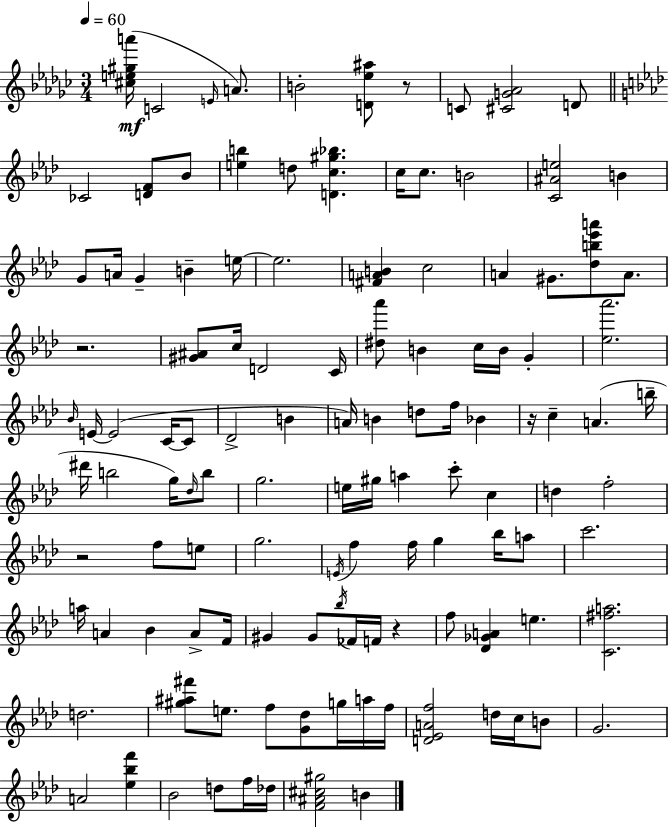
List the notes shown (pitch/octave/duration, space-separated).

[C#5,E5,G#5,A6]/s C4/h {E4/s} A4/e. B4/h [D4,Eb5,A#5]/e R/e C4/e [C#4,G4,Ab4]/h D4/e Cb4/h [D4,F4]/e Bb4/e [E5,B5]/q D5/e [D4,C5,G#5,Bb5]/q. C5/s C5/e. B4/h [C4,A#4,E5]/h B4/q G4/e A4/s G4/q B4/q E5/s E5/h. [F#4,A4,B4]/q C5/h A4/q G#4/e. [Db5,B5,Eb6,A6]/e A4/e. R/h. [G#4,A#4]/e C5/s D4/h C4/s [D#5,Ab6]/e B4/q C5/s B4/s G4/q [Eb5,Ab6]/h. {Bb4/s} E4/s E4/h C4/s C4/e Db4/h B4/q A4/s B4/q D5/e F5/s Bb4/q R/s C5/q A4/q. B5/s D#6/s B5/h G5/s {Db5/s} B5/e G5/h. E5/s G#5/s A5/q C6/e C5/q D5/q F5/h R/h F5/e E5/e G5/h. {E4/s} F5/q F5/s G5/q Bb5/s A5/e C6/h. A5/s A4/q Bb4/q A4/e F4/s G#4/q G#4/e {Bb5/s} Fb4/s F4/s R/q F5/e [Db4,Gb4,A4]/q E5/q. [C4,F#5,A5]/h. D5/h. [G#5,A#5,F#6]/e E5/e. F5/e [G4,Db5]/e G5/s A5/s F5/s [D4,Eb4,A4,F5]/h D5/s C5/s B4/e G4/h. A4/h [Eb5,Bb5,F6]/q Bb4/h D5/e F5/s Db5/s [F4,A#4,C#5,G#5]/h B4/q